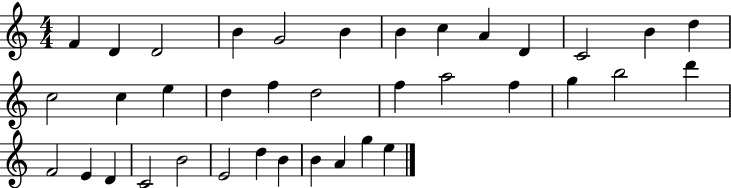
{
  \clef treble
  \numericTimeSignature
  \time 4/4
  \key c \major
  f'4 d'4 d'2 | b'4 g'2 b'4 | b'4 c''4 a'4 d'4 | c'2 b'4 d''4 | \break c''2 c''4 e''4 | d''4 f''4 d''2 | f''4 a''2 f''4 | g''4 b''2 d'''4 | \break f'2 e'4 d'4 | c'2 b'2 | e'2 d''4 b'4 | b'4 a'4 g''4 e''4 | \break \bar "|."
}